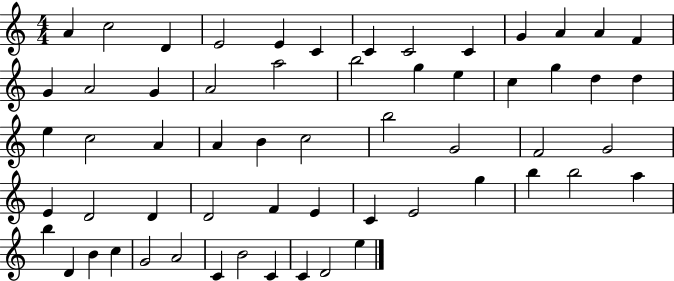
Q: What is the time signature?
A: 4/4